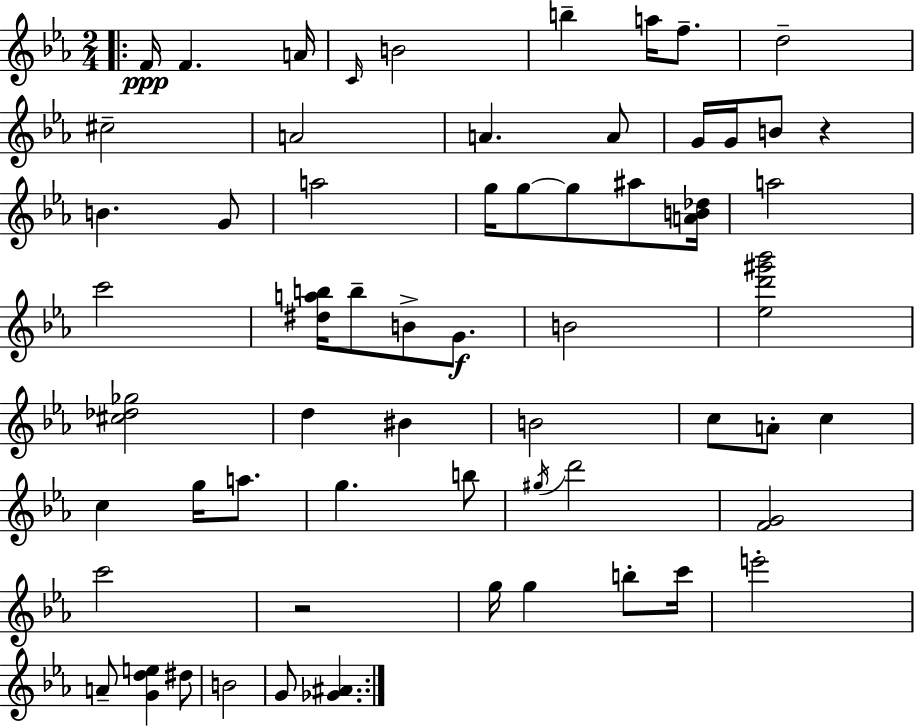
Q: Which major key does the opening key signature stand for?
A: Eb major